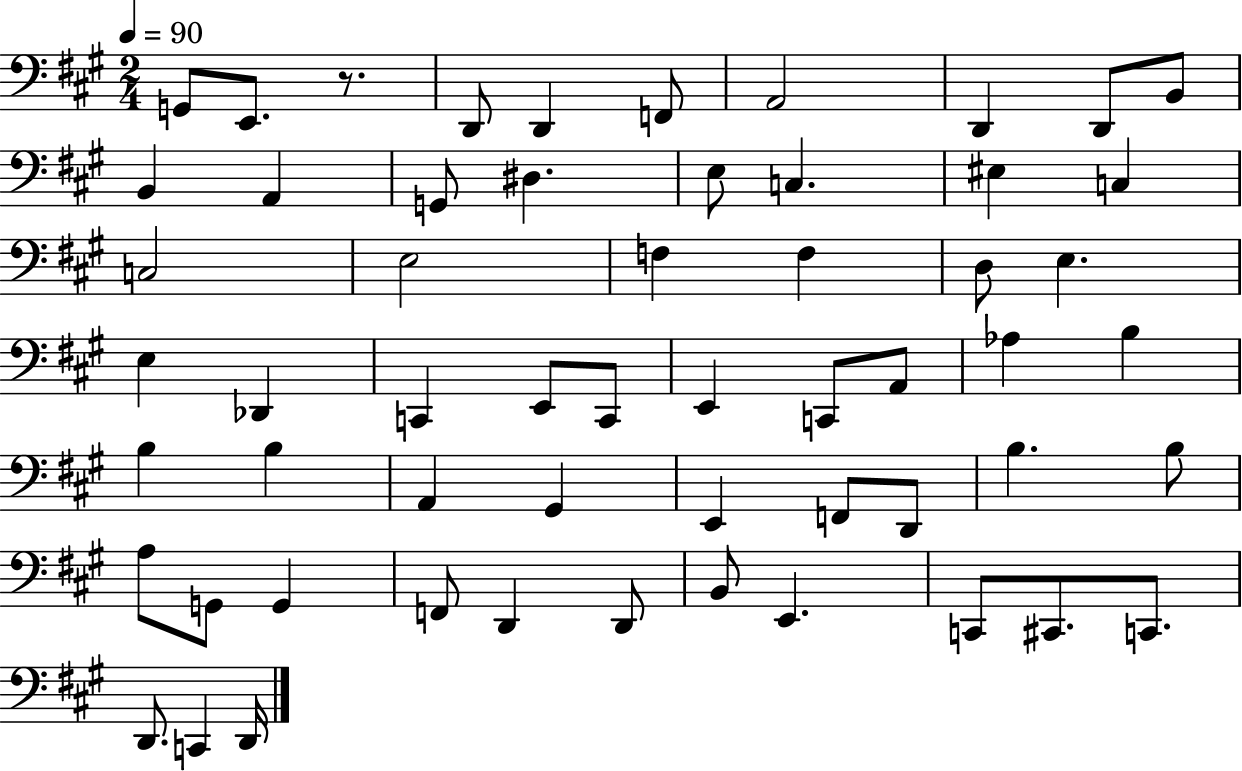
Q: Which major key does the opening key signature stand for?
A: A major